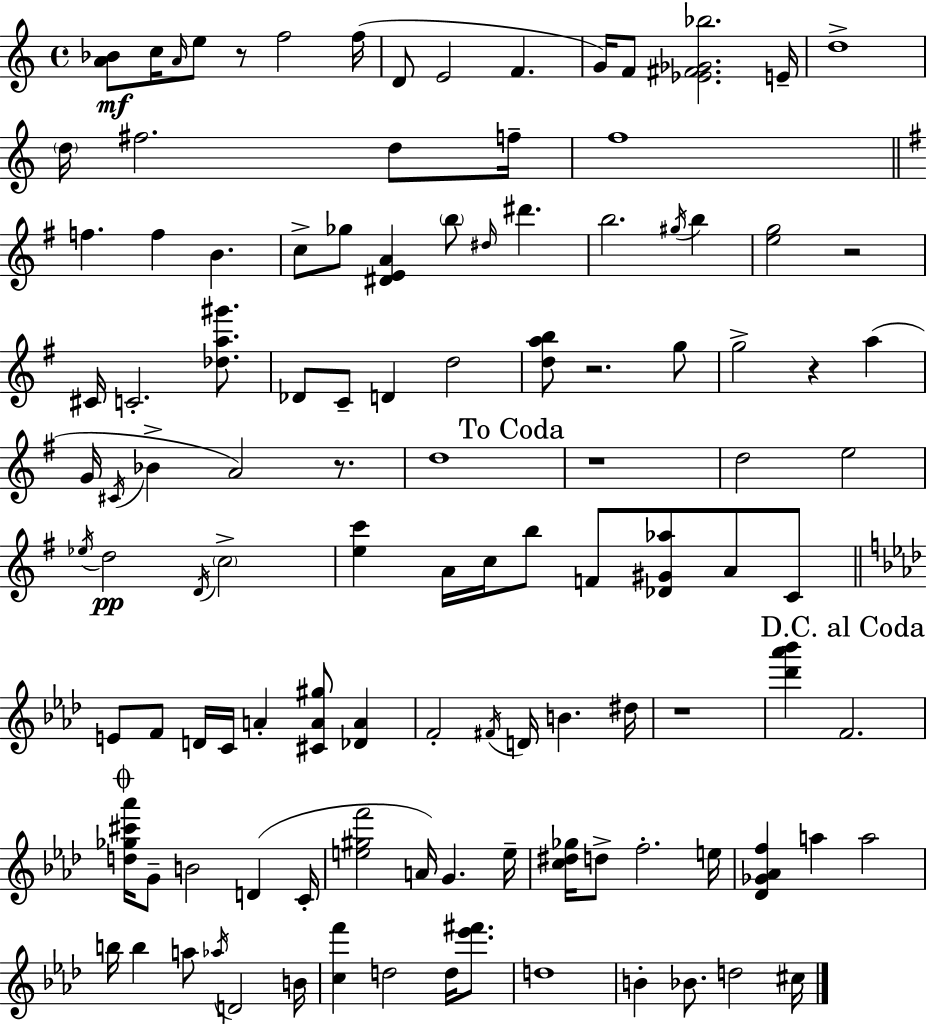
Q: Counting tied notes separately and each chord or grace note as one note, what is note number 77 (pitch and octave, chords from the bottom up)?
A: [D5,Gb5,C#6,Ab6]